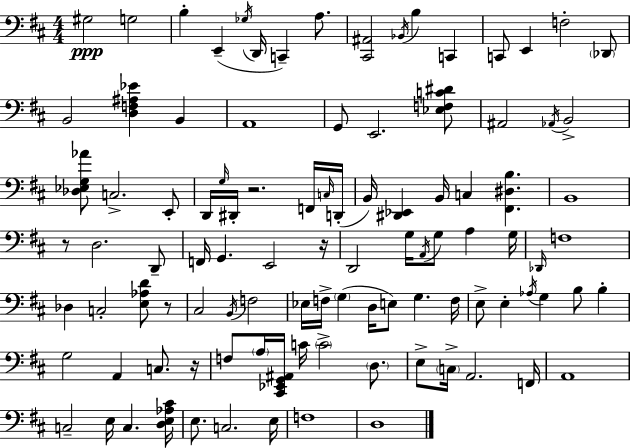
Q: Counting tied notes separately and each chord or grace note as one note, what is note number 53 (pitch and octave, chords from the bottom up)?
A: Db2